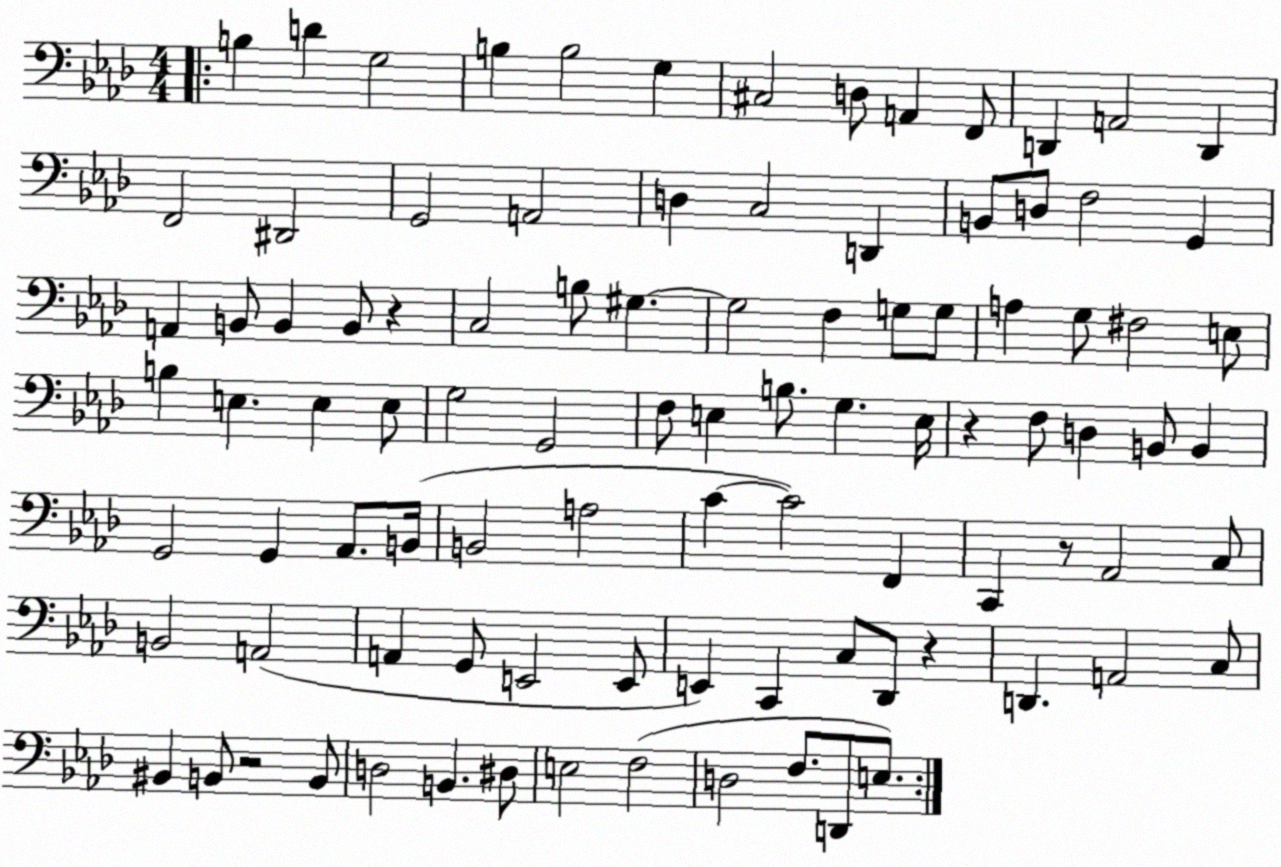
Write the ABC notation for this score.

X:1
T:
M:4/4
L:1/8
K:Ab clef=bass
|: =B,2 =D2 G,4 | =B,2 =B,4 G,2 | ^C,4 =D, =A,,2 F,, | =D,,2 =A,,4 =D,,2 |
F,,4 ^D,,4 | G,,4 =A,,4 | =D,2 C,4 =D,,2 | =B,, =D, F,4 G,,2 |
=A,,2 =B,, =B,,2 =B,, z2 | C,4 =B, ^G,3- | ^G,4 F,2 =G, =G, | =A,2 G, ^F,4 =E, |
=B,2 =E,3 =E,2 =E, | G,4 G,,4 | F, =E,2 =B,3/2 G,3 =E,/2 | z2 F, =D,2 =B,, =B,,2 |
G,,4 G,,2 A,,3/2 (=B,,/2 | =B,,4 =A,4 | C2- C4) F,,2 | C,,2 z A,,4 C, |
=B,,4 (=A,,4 | =A,,2 G,, =E,,4 =E,, | =E,,2) C,,2 C, D,, z2 | =D,,3 =A,,4 C, |
^B,,2 =B,, z4 =B,, | =D,4 =B,,3 ^D, | =E,4 (F,4 | =D,4 F,3/2 =D,, =E,3/2) :|